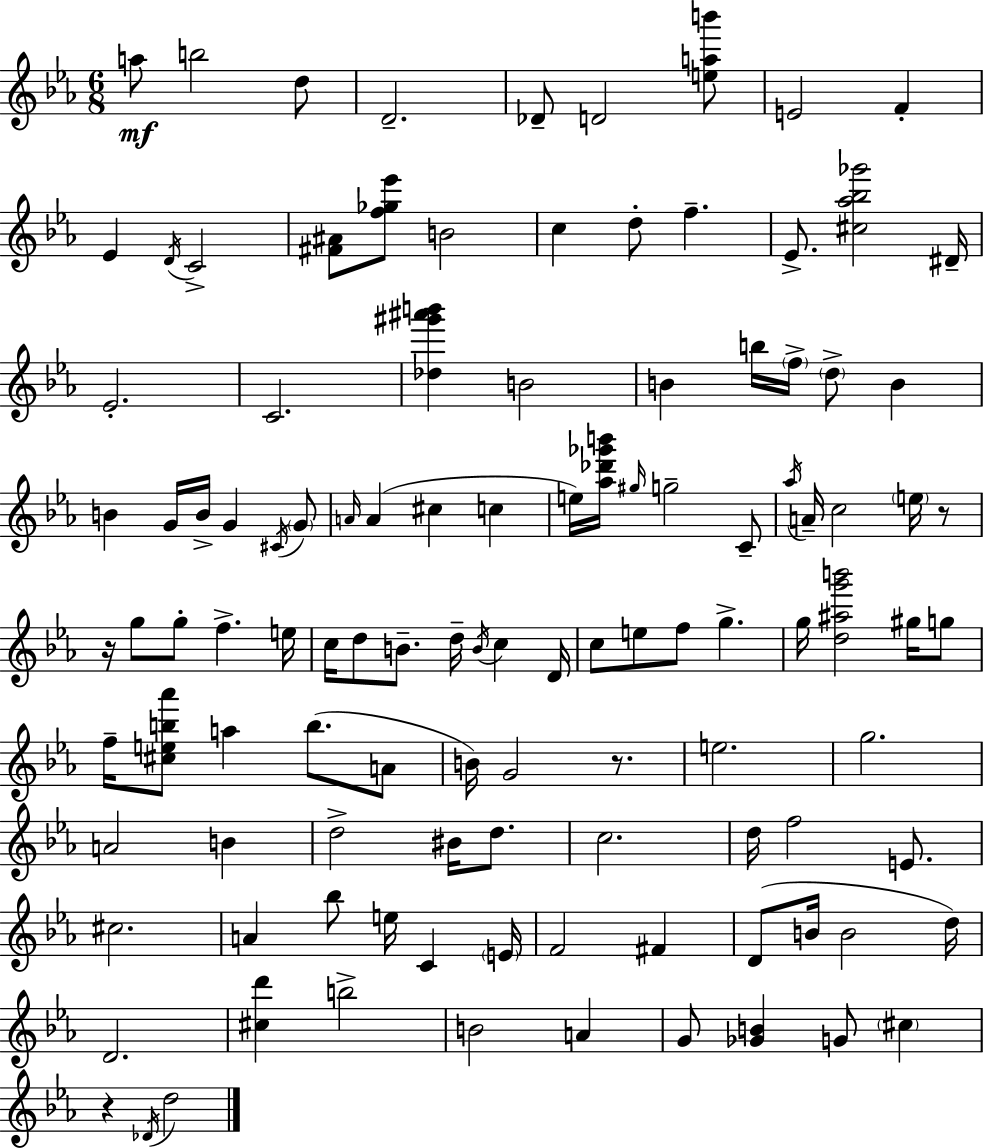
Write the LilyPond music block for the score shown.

{
  \clef treble
  \numericTimeSignature
  \time 6/8
  \key c \minor
  a''8\mf b''2 d''8 | d'2.-- | des'8-- d'2 <e'' a'' b'''>8 | e'2 f'4-. | \break ees'4 \acciaccatura { d'16 } c'2-> | <fis' ais'>8 <f'' ges'' ees'''>8 b'2 | c''4 d''8-. f''4.-- | ees'8.-> <cis'' aes'' bes'' ges'''>2 dis'16-- | \break ees'2.-. | c'2. | <des'' gis''' ais''' b'''>4 b'2 | b'4 b''16 \parenthesize f''16-> \parenthesize d''8-> b'4 | \break b'4 g'16 b'16-> g'4 \acciaccatura { cis'16 } \parenthesize g'8 | \grace { a'16 }( a'4 cis''4 c''4 | e''16) <aes'' des''' ges''' b'''>16 \grace { gis''16 } g''2-- c'8-- | \acciaccatura { aes''16 } a'16-- c''2 \parenthesize e''16 r8 | \break r16 g''8 g''8-. f''4.-> e''16 | c''16 d''8 b'8.-- d''16-- \acciaccatura { b'16 } c''4 d'16 | c''8 e''8 f''8 g''4.-> | g''16 <d'' ais'' g''' b'''>2 gis''16 g''8 | \break f''16-- <cis'' e'' b'' aes'''>8 a''4 b''8.( a'8 | b'16) g'2 r8. | e''2. | g''2. | \break a'2 b'4 | d''2-> bis'16 d''8. | c''2. | d''16 f''2 e'8. | \break cis''2. | a'4 bes''8 e''16 c'4 \parenthesize e'16 | f'2 fis'4 | d'8( b'16 b'2 d''16) | \break d'2. | <cis'' d'''>4 b''2-> | b'2 a'4 | g'8 <ges' b'>4 g'8 \parenthesize cis''4 | \break r4 \acciaccatura { des'16 } d''2 | \bar "|."
}